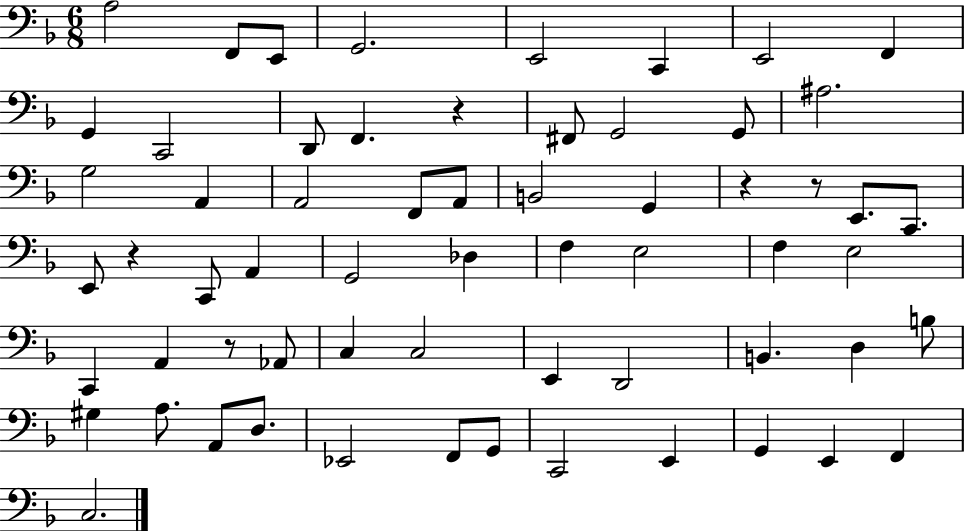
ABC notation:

X:1
T:
M:6/8
L:1/8
K:F clef=bass
A,4 F,, E,, | G,,6 | E,,4 C,,2 | E,,4 F,,2 |
G,,2 C,,4 | D,, F,,3 z2 | ^F,, G,,4 G,, | ^A,6 |
G,4 A,,2 | A,,4 F,, A,, | =B,,4 G,,2 | z2 z E,,3/2 C,,3/2 |
E,, z2 C,, A,,2 | G,,4 _D,2 | F,2 E,4 | F,2 E,4 |
C,,2 A,,2 z _A,, | C,2 C,4 | E,,2 D,,4 | =B,,3 D,2 =B, |
^G,2 A,3/2 A,, D,3/2 | _E,,4 F,, G,, | C,,4 E,,2 | G,,2 E,,2 F,,2 |
C,6 |]